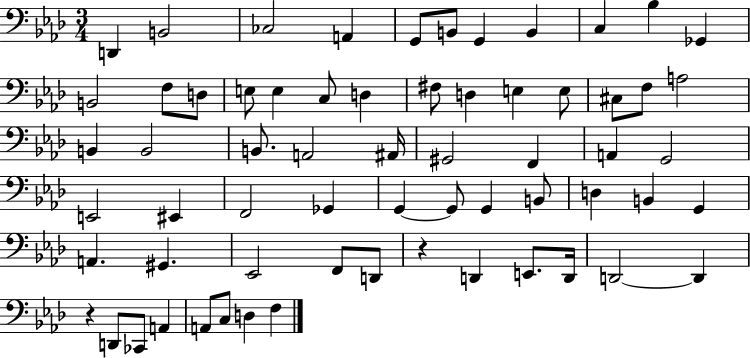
D2/q B2/h Cb3/h A2/q G2/e B2/e G2/q B2/q C3/q Bb3/q Gb2/q B2/h F3/e D3/e E3/e E3/q C3/e D3/q F#3/e D3/q E3/q E3/e C#3/e F3/e A3/h B2/q B2/h B2/e. A2/h A#2/s G#2/h F2/q A2/q G2/h E2/h E#2/q F2/h Gb2/q G2/q G2/e G2/q B2/e D3/q B2/q G2/q A2/q. G#2/q. Eb2/h F2/e D2/e R/q D2/q E2/e. D2/s D2/h D2/q R/q D2/e Cb2/e A2/q A2/e C3/e D3/q F3/q